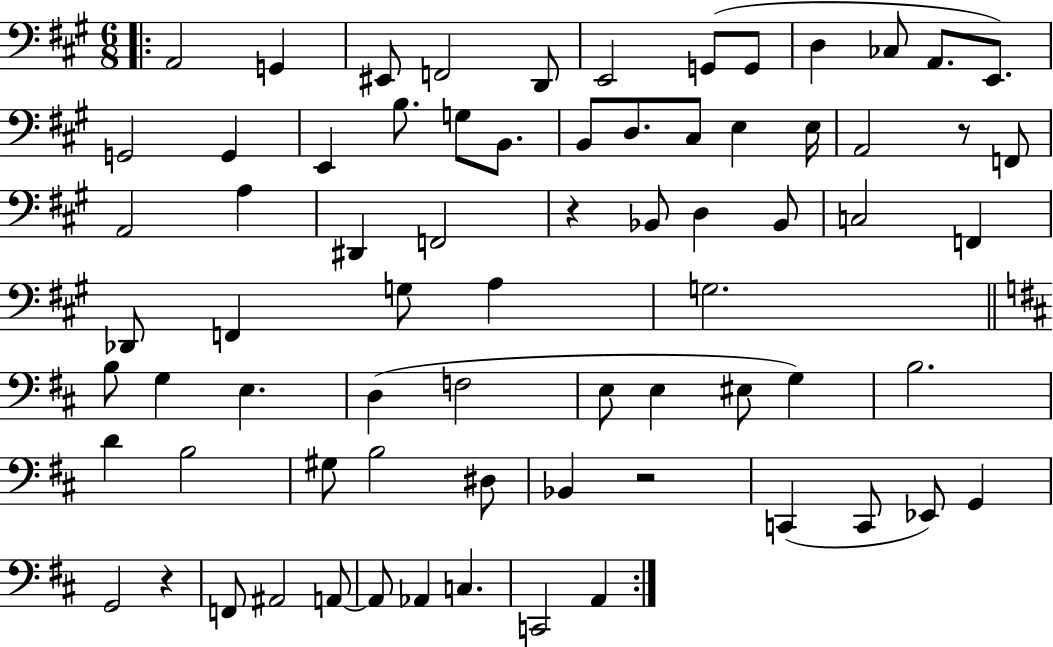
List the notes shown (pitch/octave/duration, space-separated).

A2/h G2/q E#2/e F2/h D2/e E2/h G2/e G2/e D3/q Cb3/e A2/e. E2/e. G2/h G2/q E2/q B3/e. G3/e B2/e. B2/e D3/e. C#3/e E3/q E3/s A2/h R/e F2/e A2/h A3/q D#2/q F2/h R/q Bb2/e D3/q Bb2/e C3/h F2/q Db2/e F2/q G3/e A3/q G3/h. B3/e G3/q E3/q. D3/q F3/h E3/e E3/q E#3/e G3/q B3/h. D4/q B3/h G#3/e B3/h D#3/e Bb2/q R/h C2/q C2/e Eb2/e G2/q G2/h R/q F2/e A#2/h A2/e A2/e Ab2/q C3/q. C2/h A2/q